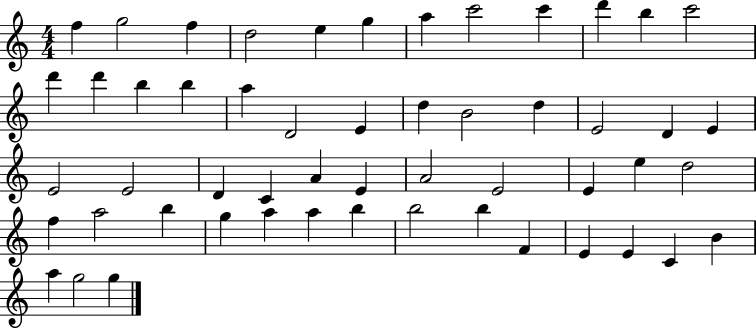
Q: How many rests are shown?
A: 0